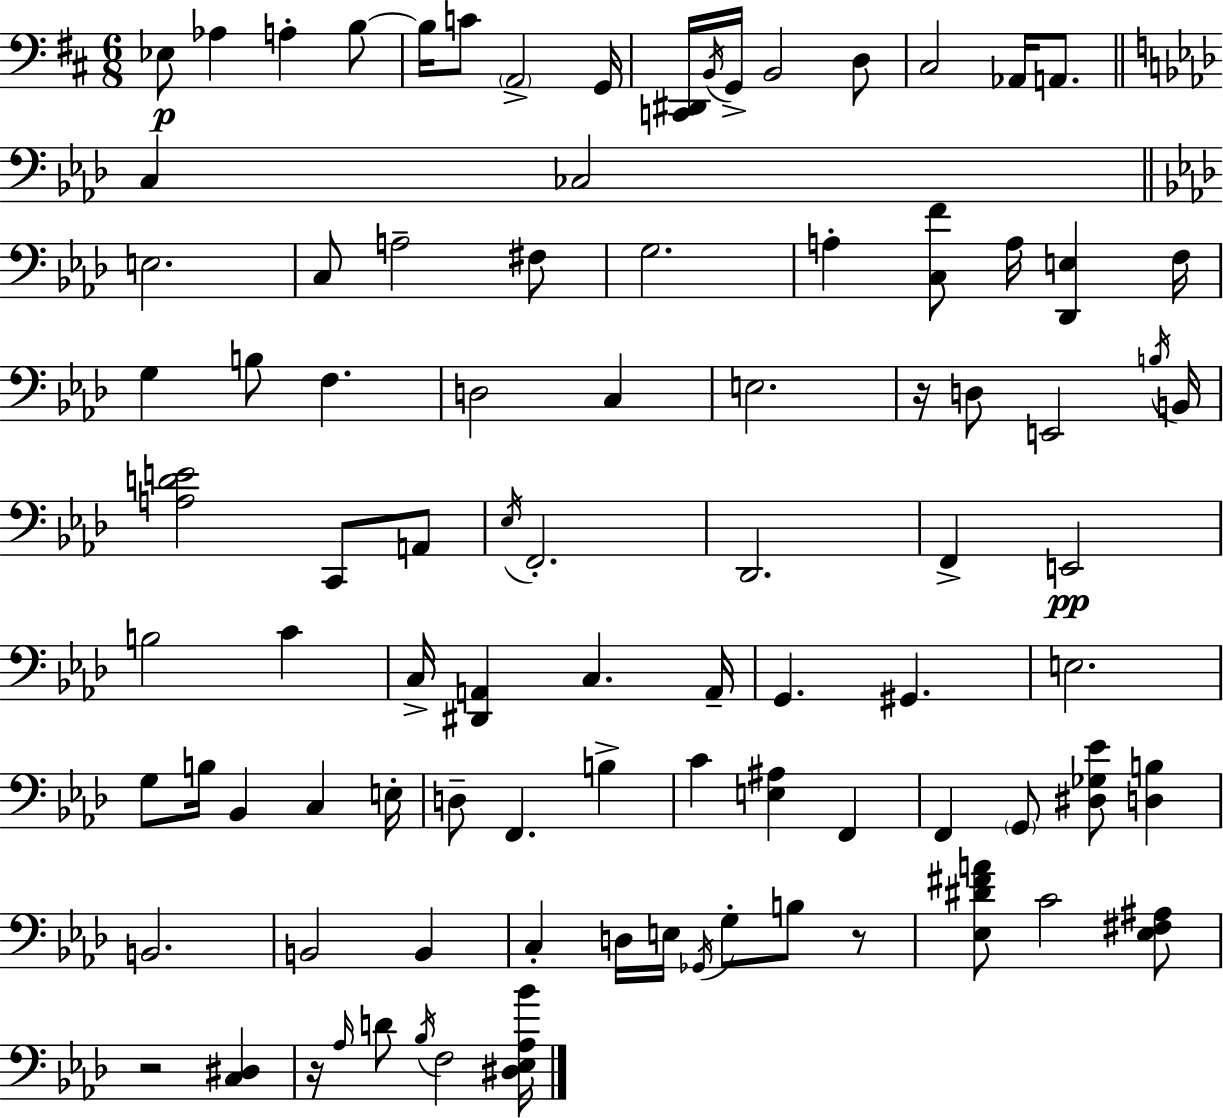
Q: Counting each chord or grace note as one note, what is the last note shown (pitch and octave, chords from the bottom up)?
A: [D#3,Eb3,Ab3,Bb4]